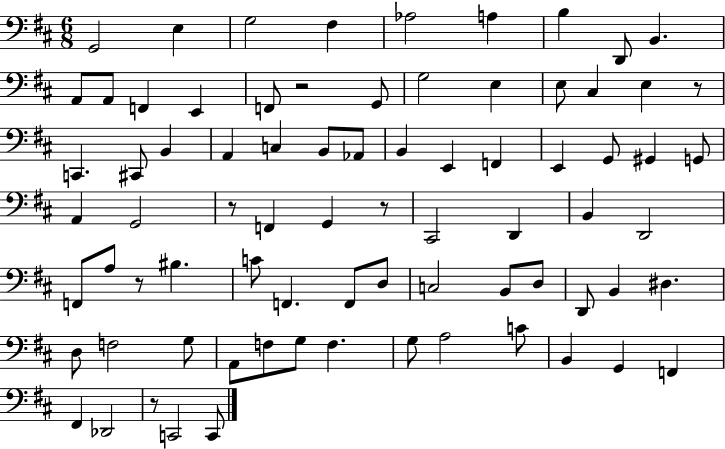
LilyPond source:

{
  \clef bass
  \numericTimeSignature
  \time 6/8
  \key d \major
  g,2 e4 | g2 fis4 | aes2 a4 | b4 d,8 b,4. | \break a,8 a,8 f,4 e,4 | f,8 r2 g,8 | g2 e4 | e8 cis4 e4 r8 | \break c,4. cis,8 b,4 | a,4 c4 b,8 aes,8 | b,4 e,4 f,4 | e,4 g,8 gis,4 g,8 | \break a,4 g,2 | r8 f,4 g,4 r8 | cis,2 d,4 | b,4 d,2 | \break f,8 a8 r8 bis4. | c'8 f,4. f,8 d8 | c2 b,8 d8 | d,8 b,4 dis4. | \break d8 f2 g8 | a,8 f8 g8 f4. | g8 a2 c'8 | b,4 g,4 f,4 | \break fis,4 des,2 | r8 c,2 c,8 | \bar "|."
}